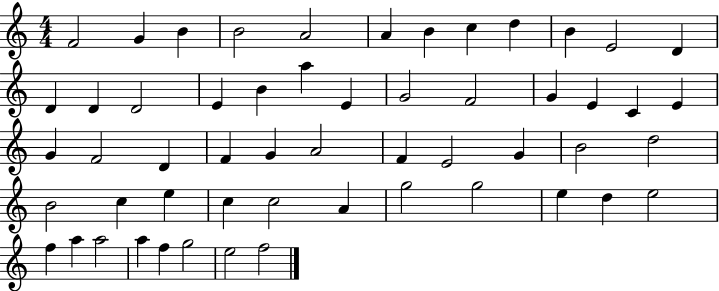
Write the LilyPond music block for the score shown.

{
  \clef treble
  \numericTimeSignature
  \time 4/4
  \key c \major
  f'2 g'4 b'4 | b'2 a'2 | a'4 b'4 c''4 d''4 | b'4 e'2 d'4 | \break d'4 d'4 d'2 | e'4 b'4 a''4 e'4 | g'2 f'2 | g'4 e'4 c'4 e'4 | \break g'4 f'2 d'4 | f'4 g'4 a'2 | f'4 e'2 g'4 | b'2 d''2 | \break b'2 c''4 e''4 | c''4 c''2 a'4 | g''2 g''2 | e''4 d''4 e''2 | \break f''4 a''4 a''2 | a''4 f''4 g''2 | e''2 f''2 | \bar "|."
}